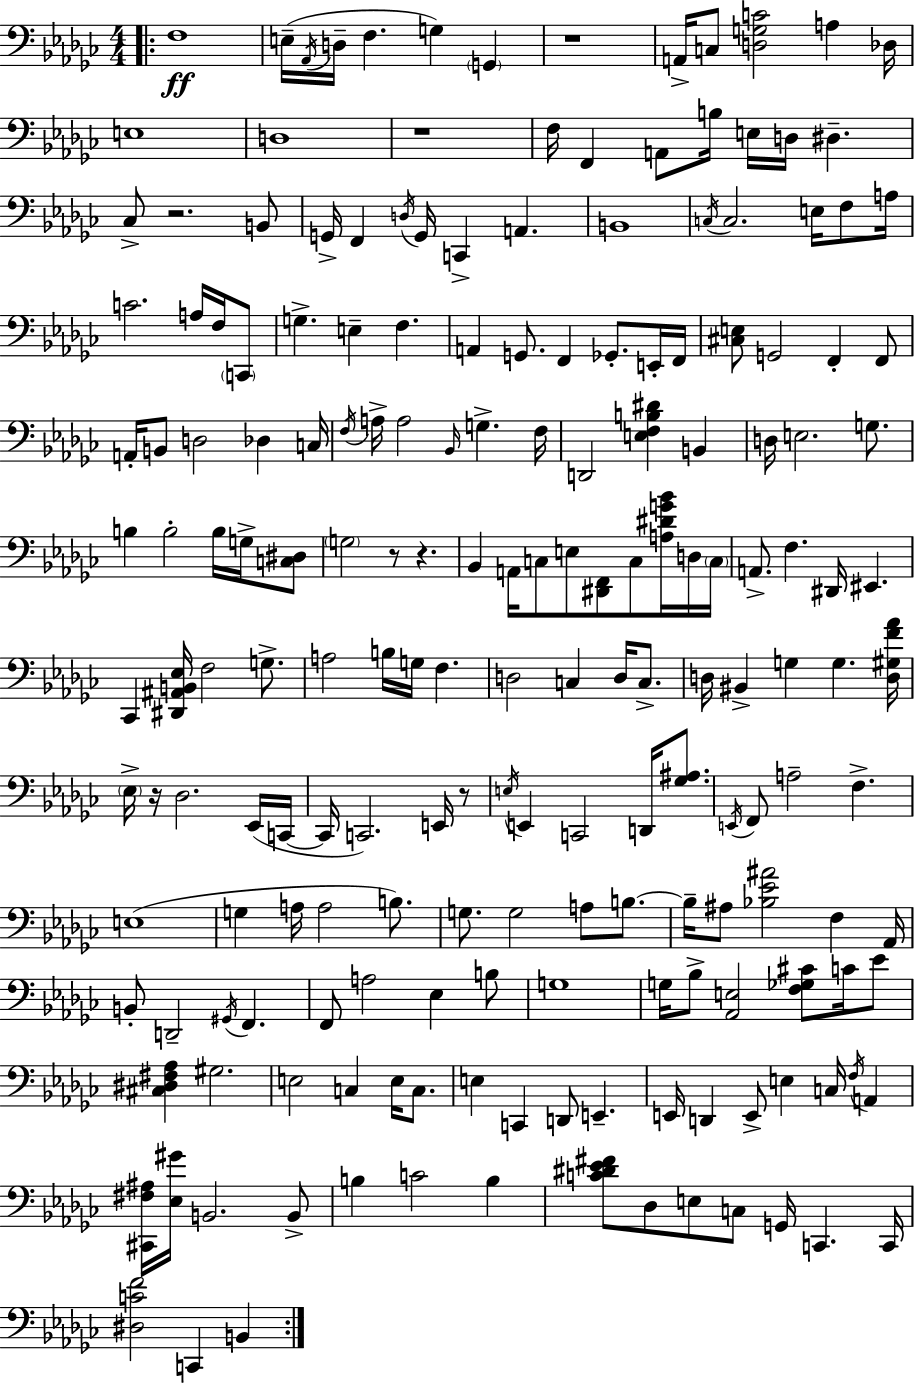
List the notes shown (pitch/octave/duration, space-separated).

F3/w E3/s {Ab2/s} D3/s F3/q. G3/q G2/q R/w A2/s C3/e [D3,G3,C4]/h A3/q Db3/s E3/w D3/w R/w F3/s F2/q A2/e B3/s E3/s D3/s D#3/q. Cb3/e R/h. B2/e G2/s F2/q {D3/s} G2/s C2/q A2/q. B2/w {C3/s} C3/h. E3/s F3/e A3/s C4/h. A3/s F3/s C2/e G3/q. E3/q F3/q. A2/q G2/e. F2/q Gb2/e. E2/s F2/s [C#3,E3]/e G2/h F2/q F2/e A2/s B2/e D3/h Db3/q C3/s {F3/s} A3/s A3/h {Bb2/s} G3/q. F3/s D2/h [E3,F3,B3,D#4]/q B2/q D3/s E3/h. G3/e. B3/q B3/h B3/s G3/s [C3,D#3]/e G3/h R/e R/q. Bb2/q A2/s C3/e E3/e [D#2,F2]/e C3/e [A3,D#4,G4,Bb4]/s D3/s C3/s A2/e. F3/q. D#2/s E#2/q. Cb2/q [D#2,A#2,B2,Eb3]/s F3/h G3/e. A3/h B3/s G3/s F3/q. D3/h C3/q D3/s C3/e. D3/s B#2/q G3/q G3/q. [D3,G#3,F4,Ab4]/s Eb3/s R/s Db3/h. Eb2/s C2/s C2/s C2/h. E2/s R/e {E3/s} E2/q C2/h D2/s [Gb3,A#3]/e. {E2/s} F2/e A3/h F3/q. E3/w G3/q A3/s A3/h B3/e. G3/e. G3/h A3/e B3/e. B3/s A#3/e [Bb3,Eb4,A#4]/h F3/q Ab2/s B2/e D2/h {G#2/s} F2/q. F2/e A3/h Eb3/q B3/e G3/w G3/s Bb3/e [Ab2,E3]/h [F3,Gb3,C#4]/e C4/s Eb4/e [C#3,D#3,F#3,Ab3]/q G#3/h. E3/h C3/q E3/s C3/e. E3/q C2/q D2/e E2/q. E2/s D2/q E2/e E3/q C3/s {F3/s} A2/q [C#2,F#3,A#3]/s [Eb3,G#4]/s B2/h. B2/e B3/q C4/h B3/q [C4,D#4,Eb4,F#4]/e Db3/e E3/e C3/e G2/s C2/q. C2/s [D#3,C4,F4]/h C2/q B2/q